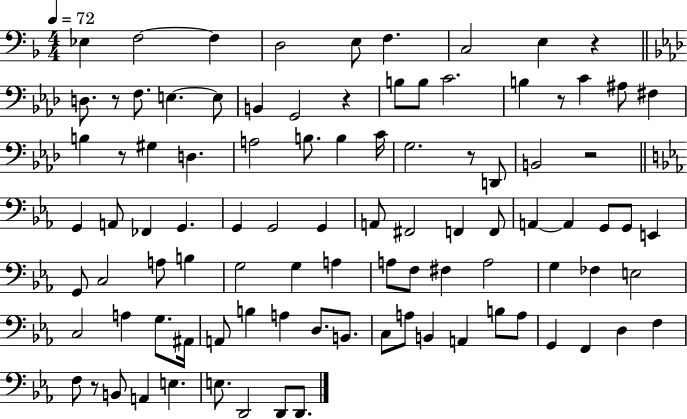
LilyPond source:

{
  \clef bass
  \numericTimeSignature
  \time 4/4
  \key f \major
  \tempo 4 = 72
  ees4 f2~ f4 | d2 e8 f4. | c2 e4 r4 | \bar "||" \break \key aes \major d8. r8 f8. e4.~ e8 | b,4 g,2 r4 | b8 b8 c'2. | b4 r8 c'4 ais8 fis4 | \break b4 r8 gis4 d4. | a2 b8. b4 c'16 | g2. r8 d,8 | b,2 r2 | \break \bar "||" \break \key ees \major g,4 a,8 fes,4 g,4. | g,4 g,2 g,4 | a,8 fis,2 f,4 f,8 | a,4~ a,4 g,8 g,8 e,4 | \break g,8 c2 a8 b4 | g2 g4 a4 | a8 f8 fis4 a2 | g4 fes4 e2 | \break c2 a4 g8. ais,16 | a,8 b4 a4 d8. b,8. | c8 a8 b,4 a,4 b8 a8 | g,4 f,4 d4 f4 | \break f8 r8 b,8 a,4 e4. | e8. d,2 d,8 d,8. | \bar "|."
}